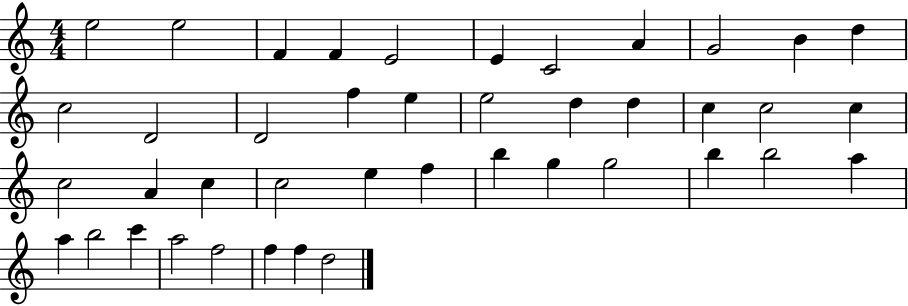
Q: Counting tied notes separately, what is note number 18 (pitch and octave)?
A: D5